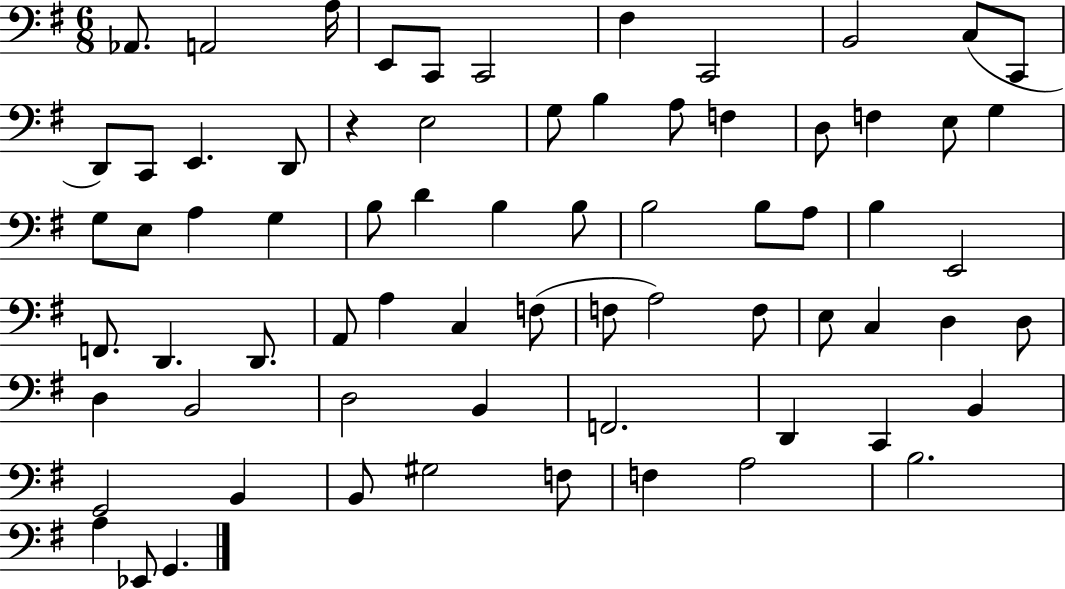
X:1
T:
M:6/8
L:1/8
K:G clef=bass
_A,,3/2 =A,,4 =A,/2 | E,, C,, C,,4 | F,2 C,,4 | B,,4 (C, C,, |
D,,) C,, E,,3 D,, | z2 E,4 | G, B,2 A, =F,2 | D, =F,2 E, G,2 |
G, E, A,2 G,2 | B, D2 B,2 B, | B,4 B, A, | B,2 E,,4 |
=F,,3/2 D,,3 D,,3/2 | A,, A,2 C,2 (=F, | =F, A,4) =F, | E, C,2 D,2 D, |
D,2 B,,4 | D,4 B,,2 | =F,,6 | D,,2 C,,2 B,,2 |
G,,4 B,,2 | B,, ^G,4 =F, | =F,2 A,4 | B,6 |
A,2 _E,, G,,3 |]